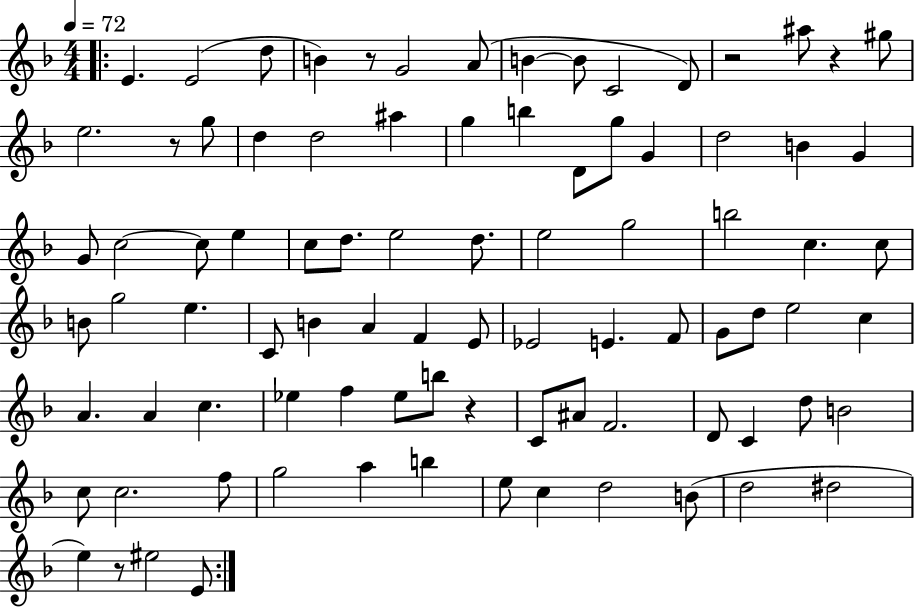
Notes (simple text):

E4/q. E4/h D5/e B4/q R/e G4/h A4/e B4/q B4/e C4/h D4/e R/h A#5/e R/q G#5/e E5/h. R/e G5/e D5/q D5/h A#5/q G5/q B5/q D4/e G5/e G4/q D5/h B4/q G4/q G4/e C5/h C5/e E5/q C5/e D5/e. E5/h D5/e. E5/h G5/h B5/h C5/q. C5/e B4/e G5/h E5/q. C4/e B4/q A4/q F4/q E4/e Eb4/h E4/q. F4/e G4/e D5/e E5/h C5/q A4/q. A4/q C5/q. Eb5/q F5/q Eb5/e B5/e R/q C4/e A#4/e F4/h. D4/e C4/q D5/e B4/h C5/e C5/h. F5/e G5/h A5/q B5/q E5/e C5/q D5/h B4/e D5/h D#5/h E5/q R/e E#5/h E4/e